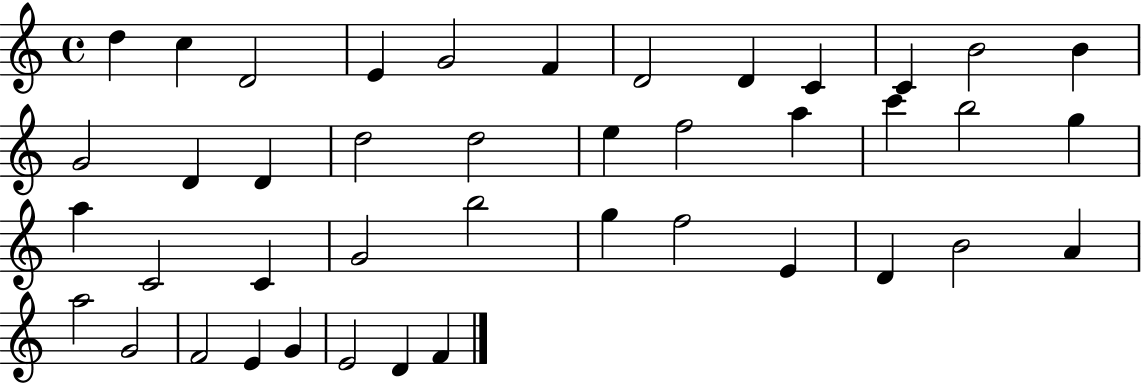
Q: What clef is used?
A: treble